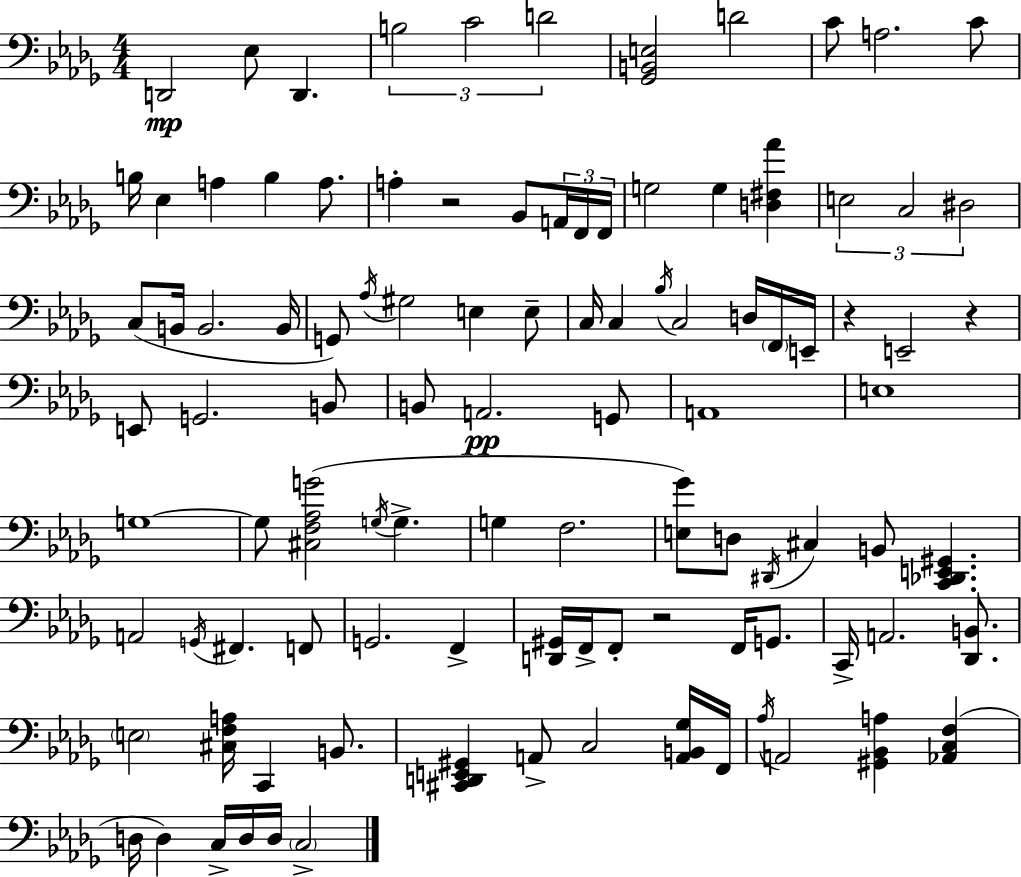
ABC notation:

X:1
T:
M:4/4
L:1/8
K:Bbm clef=bass
!mp!=D,,4 E, =D,,3 | (3=B,4 C4 =D4 | [G,,=B,,=E,]4 =D4 | C =A,6 C |
=B,/2 E,2 =A,2 =B,2 =A,3/2 | .=A,2 z4 B,, (3=A,,/2 F,,/2 F,,/2 | =G,4 =G,2 [=D,^F,A]2 | (3=E,4 C,4 ^D,4 |
(C, =B,,/2 =B,,6 =B,,/2 | =G,,) {/A,/2} ^G,4 =E,2 !tenuto!=E, | C,/2 C,2 {/B,/2} C,4 =D,/2 F,,/2 !tenuto!=E,,/2 | z2 !tenuto!=E,,4 z2 |
=E,, =G,,6 =B,, | =B,, !pp!=A,,6 =G,, | =A,,8 | =E,8 |
=G,8- | =G, ([^C,F,A,=G]4 {/=G,/2} !accent!=G,3 | =G,2 F,6 | [=E,G]) =D, {/^D,,/2} ^C,2 =B,, [=C,,_D,,=E,,^G,,]3 |
=A,,4 {/=G,,/2} ^F,,3 =F,, | =G,,6 !accent!F,,2 | [=D,,^G,,]/2 !accent!F,,/2 .F,, z4 F,,/2 =G,,3/2 | !accent!C,,/2 =A,,6 [D,,=B,,]3/2 |
=E,4 [^C,F,=A,]/2 =C,,2 =B,,3/2 | [^C,,=D,,=E,,^G,,]2 !accent!=A,, =C,4 [=A,,=B,,_G,]/2 F,,/2 | {/A,/2} =A,,4 [^G,,B,,=A,]2 ([_A,,C,F,]2 | =D,/2 =D,2) !accent!C,/2 =D,/2 =D,/2 !accent!C,4 |]